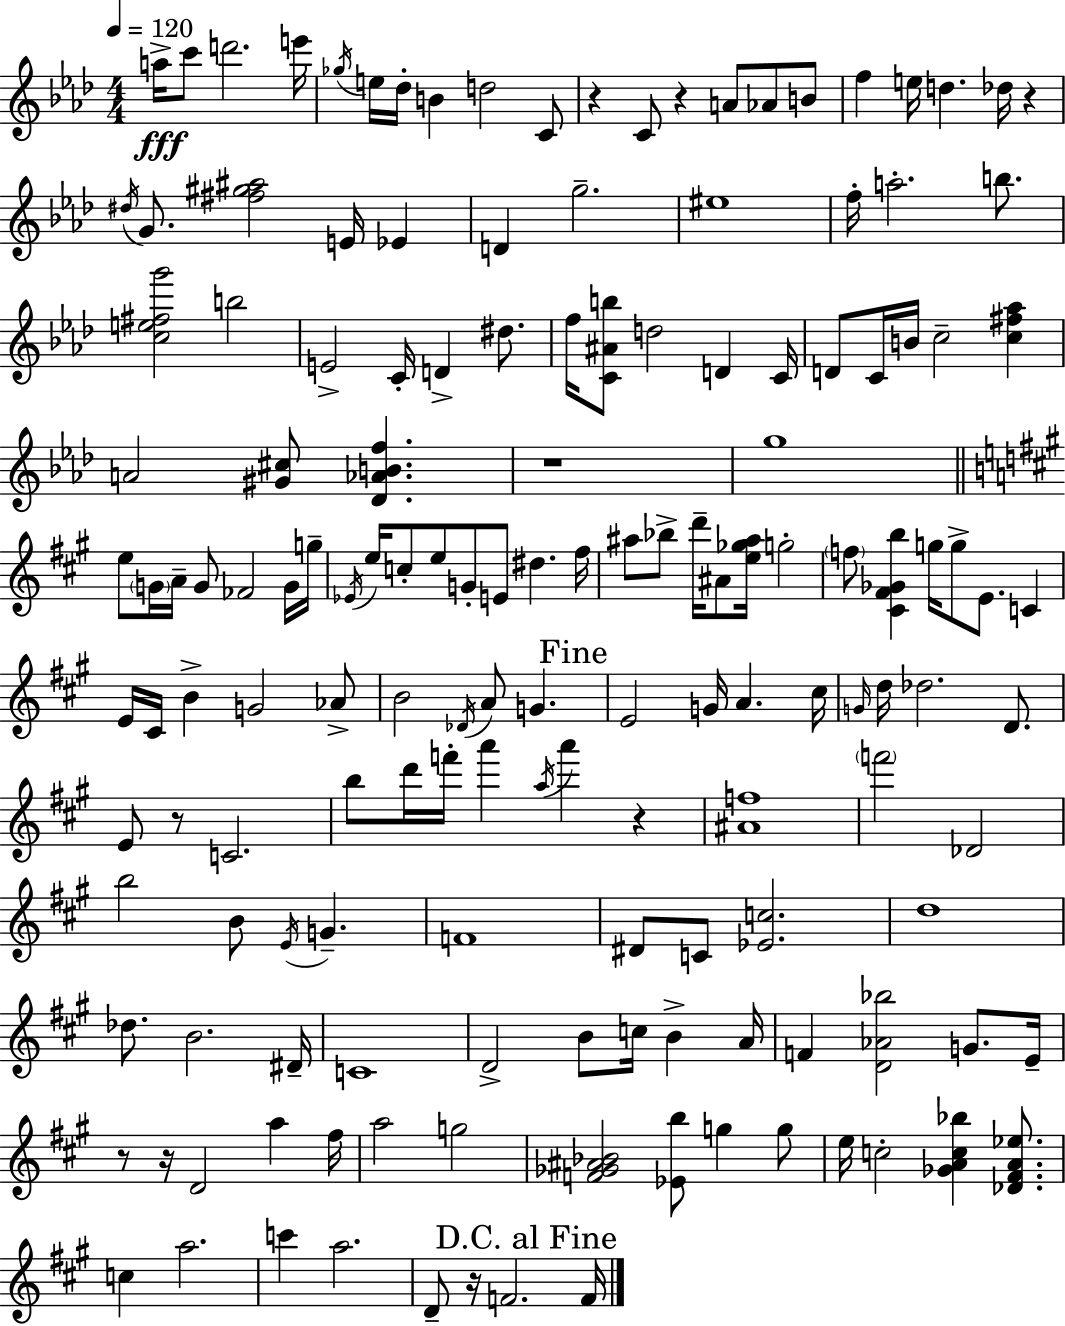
X:1
T:
M:4/4
L:1/8
Q:1/4=120
K:Ab
!fff!!accent!=a/2 c' =d'6 =e'/2 | {/_g/2} =e/2 .d/2 =B2 =d4 C | z2 C z2 =A _A =B | f2 =e/2 =d3 _d/2 z2 |
{/^d/2} G3/2 [^f^g^a]4 =E/2 _E2 | =D2 !tenuto!g6 | ^e8 | .f/2 .=a6 =b3/2 |
[c=e^fg']4 =b4 | !accent!=E4 .C/2 !accent!=D2 ^d3/2 | f/2 [C^A=b] =d4 =D2 C/2 | =D C/2 =B/2 !tenuto!c4 [c^fa]2 |
=A4 [^G^c] [D_A=Bf]3 | z8 | g8 ||
K:A
e =G/2 !tenuto!A/2 =G _F4 =G/2 !tenuto!=g/2 | {/_E/2} =e/2 .=c =e .=G =E ^d3 f/2 | ^a !accent!_b !tenuto!d'/2 ^A [e_g^a]/2 .=g4 | =f [C^F_Gb]2 =g/2 !accent!=g E3/2 =C2 |
E/2 C/2 !accent!B2 =G4 !accent!_A | B4 {/_D/2} A =G3 "^Fine"| E4 =G/2 A3 c/2 | {=G/2} d/2 _d6 =D3/2 |
E z =C6 | b d'/2 .=f'/2 a'2 {/a/2} a'2 z2 | [^A=f]8 | =f'4 _D4 |
b4 B {/E/2} !tenuto!=G3 | =F8 | ^D =C [_E=c]6 | d8 |
_d3/2 B6 !tenuto!^D/2 | =C8 | !accent!D4 B =c/2 !accent!B2 A/2 | =F2 [D_A_b]4 =G3/2 !tenuto!E/2 |
z z/2 D4 a2 f/2 | a4 =g4 | [=F_G^A_B]4 [_E=b] =g2 =g | e/2 .=c4 [_GA=c_b]2 [_DFA_e]3/2 |
=c2 a6 | =c'2 a6 | !tenuto!D z/2 =F6 =F/2 "^D.C. al Fine"|]